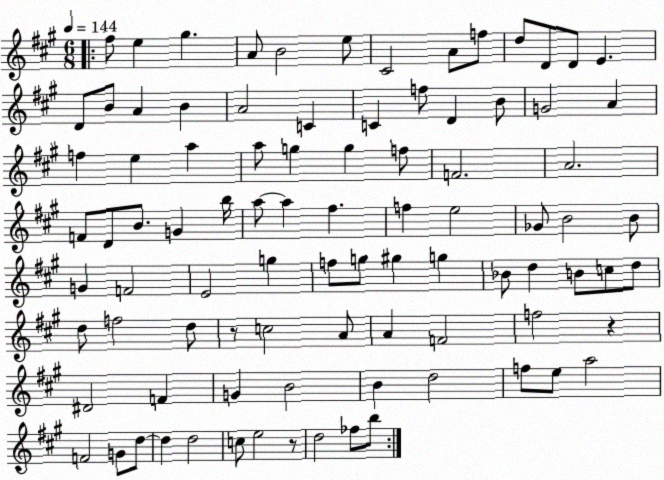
X:1
T:
M:6/8
L:1/8
Q:1/4=144
K:A
|: f e2 g3 | A B4 e | C4 A =f | d D D E3 |
D B A2 B2 | A4 =C2 | =C2 =f D2 B | =G4 A2 |
=f2 e2 a2 | a =g2 =g2 =f | =F6 | A6 |
=F D B3/2 =G2 b/2 | a- a2 f3 | =f2 e4 | _G B4 B |
=G2 =F4 | E4 =g2 | =f =g ^g2 =g2 | _B d2 =B =c d |
d =f4 d | z =c4 A | A2 =F4 | =f4 z2 |
^D4 =F2 | =G2 B4 | B2 d4 | =f e a4 |
=F4 =G d- | d2 d4 | =c e4 z | d4 _f b :|